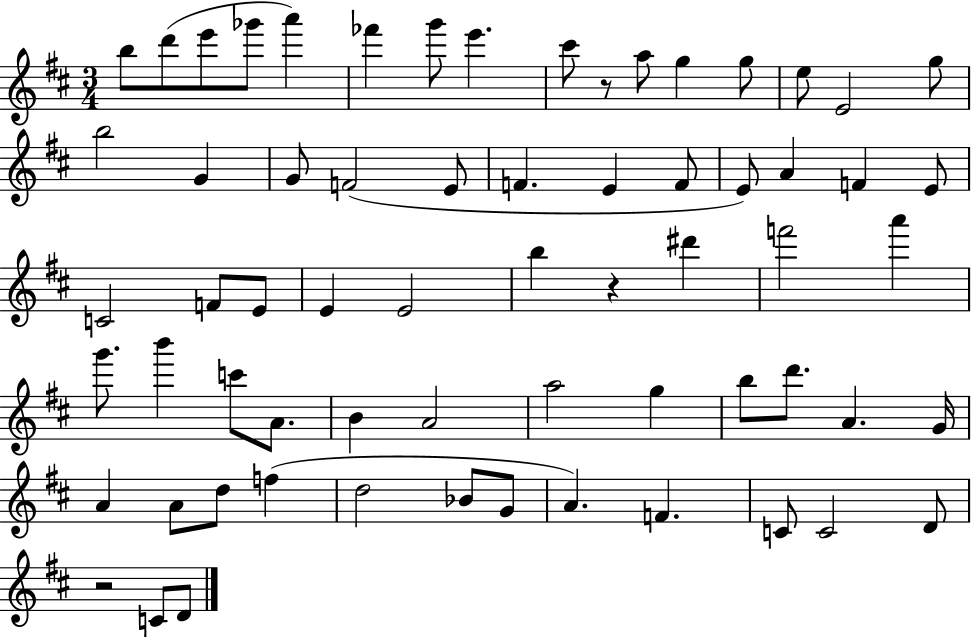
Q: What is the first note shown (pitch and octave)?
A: B5